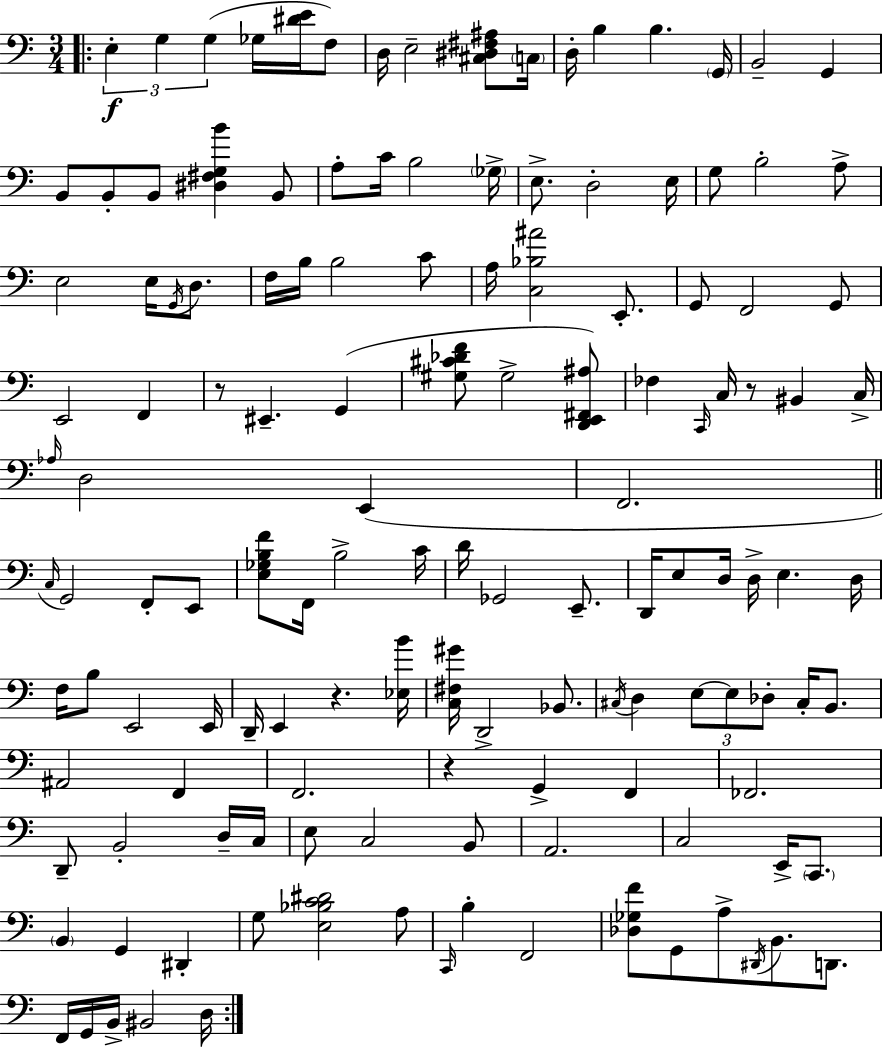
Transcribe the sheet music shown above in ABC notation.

X:1
T:
M:3/4
L:1/8
K:Am clef=bass
|: (3!f!.E,2 G,2 (G,2 _G,/2 [^DE]/2 F,) | D,/2 !tenuto!E,4 [^C,^D,^F,^A,] =C,/2 | .D,/2 B,2 B,3 G,,/2 | !tenuto!B,,4 G,,2 |
B,, .B,, B,, [^D,^F,G,B]2 B,, | .A, C/2 B,4 !accent!_G,/2 | !accent!E,3/2 .D,4 E,/2 | G, .B,4 !accent!A, |
E,4 E,/2 {/G,,/2} D,3/2 | F,/2 B,/2 B,4 C | A,/2 [C,_B,^A]4 .E,,3/2 | G,, F,,4 G,, |
E,,4 F,,2 | z !tenuto!^E,,3 (G,,2 | [^G,^C_DF] !accent!^G,4 [=D,,E,,^F,,^A,]) | _F,2 {C,,/2} C,/2 z ^B,,2 !accent!C,/2 |
{_A,/2} D,4 (E,,2 | F,,6 ||
K:C clef=bass
{C,/2} G,,4) .F,, E,, | [E,_G,B,F] F,,/2 !accent!B,4 C/2 | D/2 _G,,4 !tenuto!E,,3/2 | D,,/2 E, D,/2 !accent!D,/2 E,3 D,/2 |
F,/2 B, E,,4 E,,/2 | !tenuto!D,,/2 E,,2 z3 [_E,B]/2 | [C,^F,^G]/2 !accent!D,,4 _B,,3/2 | {/^C,/2} D,2 (3E,- E, ._D, .^C,/2 B,,3/2 |
^A,,4 F,,2 | F,,6 | z2 !accent!G,,2 F,,2 | _F,,6 |
!tenuto!D,, .B,,4 !tenuto!D,/2 C,/2 | E, C,4 B,, | A,,6 | C,4 !accent!E,,/2 C,,3/2 |
B,,2 G,,2 .^D,,2 | G, [E,_B,C^D]4 A, | {C,,/2} .B,2 F,,4 | [_D,_G,F] =G,, !accent!A, {/^D,,/2} B,,3/2 =D,,3/2 |
F,,/2 G,,/2 !accent!B,,/2 ^B,,4 D,/2 :|